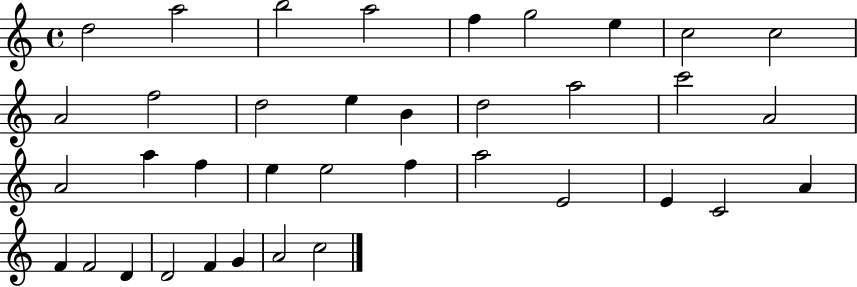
D5/h A5/h B5/h A5/h F5/q G5/h E5/q C5/h C5/h A4/h F5/h D5/h E5/q B4/q D5/h A5/h C6/h A4/h A4/h A5/q F5/q E5/q E5/h F5/q A5/h E4/h E4/q C4/h A4/q F4/q F4/h D4/q D4/h F4/q G4/q A4/h C5/h